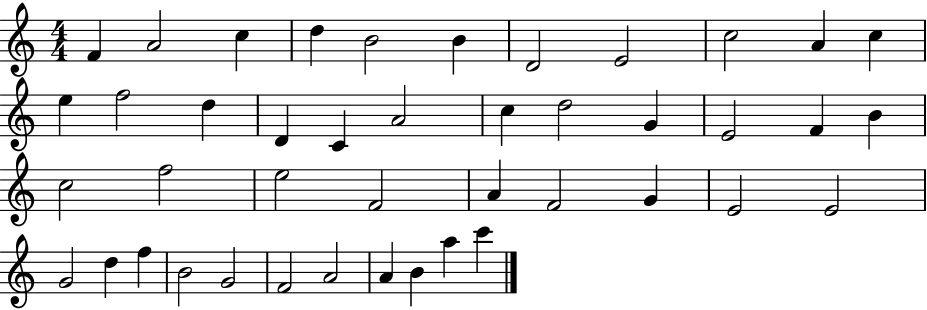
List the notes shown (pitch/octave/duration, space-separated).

F4/q A4/h C5/q D5/q B4/h B4/q D4/h E4/h C5/h A4/q C5/q E5/q F5/h D5/q D4/q C4/q A4/h C5/q D5/h G4/q E4/h F4/q B4/q C5/h F5/h E5/h F4/h A4/q F4/h G4/q E4/h E4/h G4/h D5/q F5/q B4/h G4/h F4/h A4/h A4/q B4/q A5/q C6/q